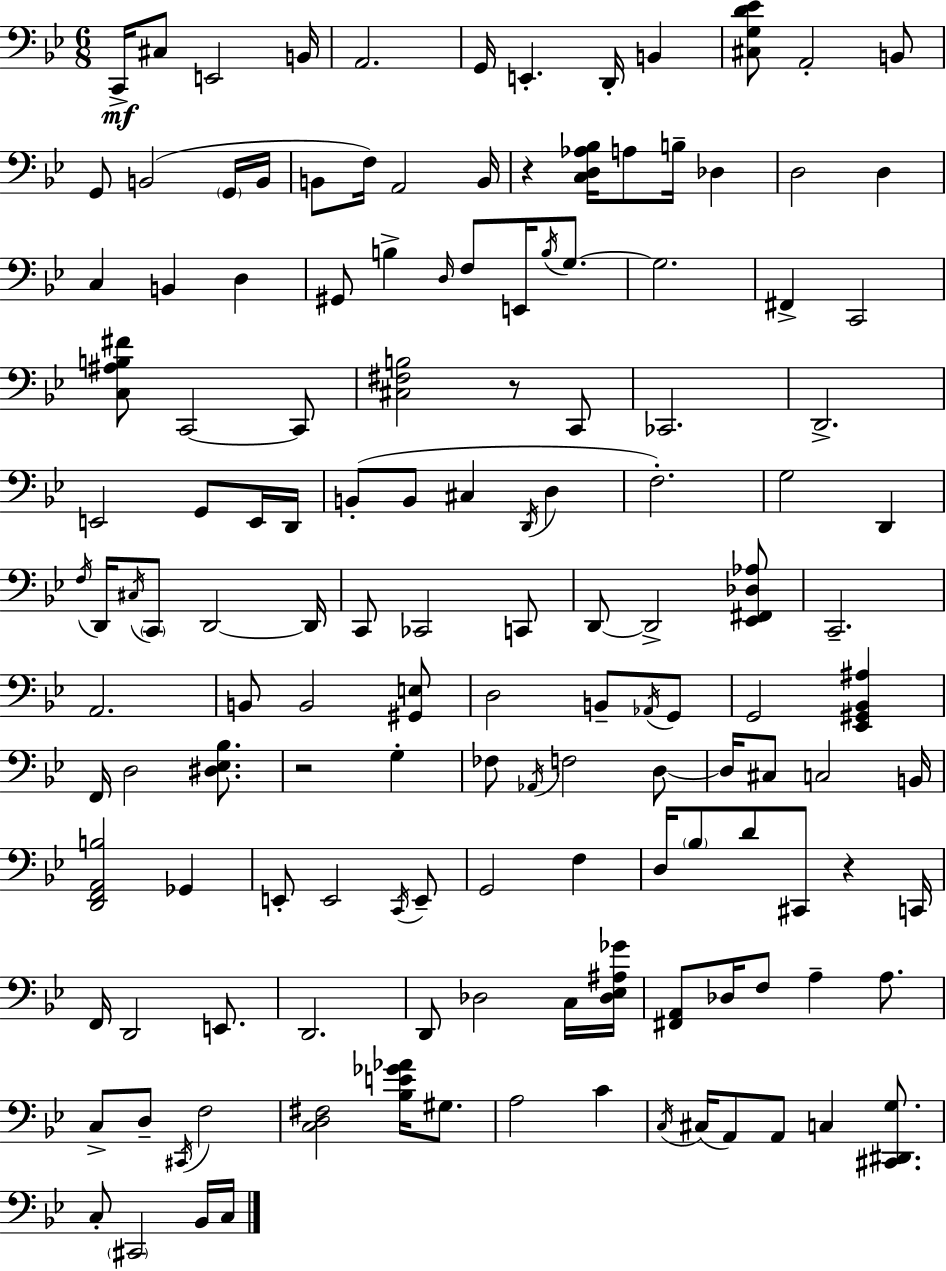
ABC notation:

X:1
T:
M:6/8
L:1/8
K:Bb clef=bass
!mf!!accent!C,,/2 ^C, =E,,4 =B,,/2 | A,,6 | G,,/2 .=E,,3 .D,,/2 =B,,2 | [^C,G,DE] .A,,4 =B,, |
G,, (=B,,4 G,,/2 =B,,/2 | =B,, F,/2) A,,4 =B,,/2 | z2 [C,D,_A,B,]/2 =A, !tenuto!=B,/2 _D,2 | D,4 D,2 |
C,2 =B,,2 D,2 | ^G,, !accent!=B,2 {D,/2} F, =E,,/2 {/=B,/2} =G,3/2- | G,6 | !accent!^F,,2 C,,4 |
[C,^A,=B,^F] C,,4- C,, | [^C,^F,=B,]4 z =C,, | _C,,6 | !accent!D,,6 |
=E,,4 G,, =E,,/2 D,,/2 | (.=B,, =B,, ^C,2 {/D,,/2} D,2 | .F,6) | G,4 D,,2 |
{/F,/2} D,,/2 {/^C,/2} =C,, D,,4- D,,/2 | C,, _C,,4 =C,, | D,,- !accent!D,,4 [E,,^F,,_D,_A,] | !tenuto!C,,6 |
A,,6 | =B,, =B,,4 [^G,,=E,] | D,4 !tenuto!=B,, {/_A,,/2} G,, | G,,4 [E,,^G,,B,,^A,]2 |
F,,/2 D,4 [^D,E,B,]3/2 | z4 .G,2 | _F, {/_A,,/2} =F,4 D,- | D,/2 ^C, =C,4 =B,,/2 |
[D,,F,,A,,=B,]4 _G,,2 | .=E,, =E,,4 {/C,,/2} !tenuto!=E,, | G,,4 F,2 | D,/2 B, D ^C,, z2 =C,,/2 |
F,,/2 D,,4 =E,,3/2 | D,,6 | D,, _D,4 C,/2 [_D,E,^A,_G]/2 | [^F,,A,,] _D,/2 =F, !tenuto!A,2 A,3/2 |
!accent!C, !tenuto!D, {/^C,,/2} F,4 | [C,D,^F,]4 [B,=E_G_A]/2 ^G,3/2 | A,4 C2 | {/C,/2} (^C,/2 A,,) A,, =C,2 [^C,,^D,,G,]3/2 |
.C, ^C,,4 B,,/2 =C,/2 |]